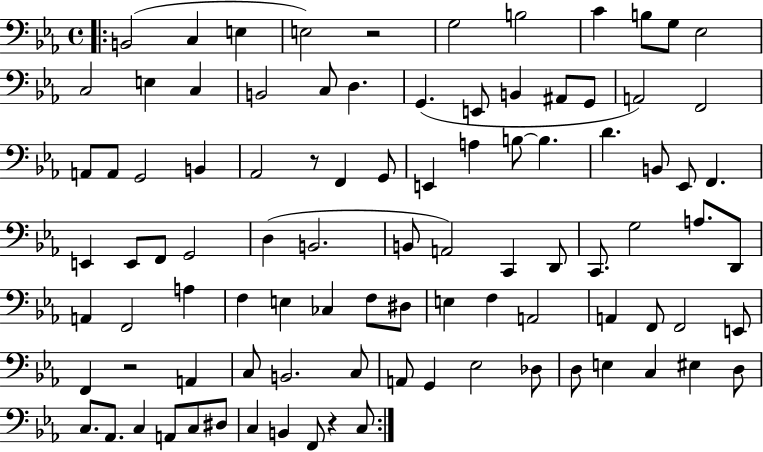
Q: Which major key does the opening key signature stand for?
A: Eb major